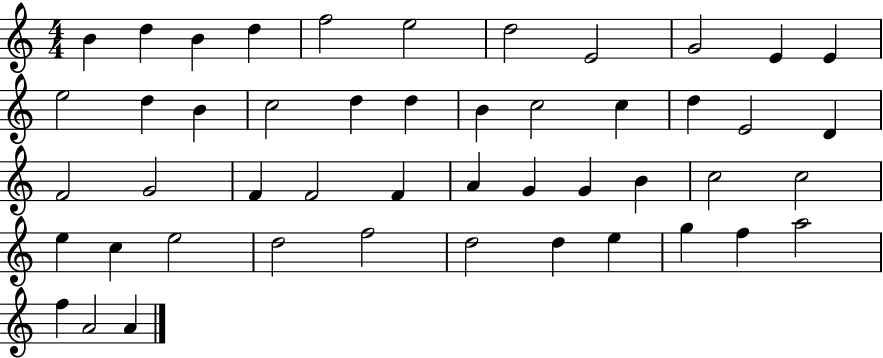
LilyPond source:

{
  \clef treble
  \numericTimeSignature
  \time 4/4
  \key c \major
  b'4 d''4 b'4 d''4 | f''2 e''2 | d''2 e'2 | g'2 e'4 e'4 | \break e''2 d''4 b'4 | c''2 d''4 d''4 | b'4 c''2 c''4 | d''4 e'2 d'4 | \break f'2 g'2 | f'4 f'2 f'4 | a'4 g'4 g'4 b'4 | c''2 c''2 | \break e''4 c''4 e''2 | d''2 f''2 | d''2 d''4 e''4 | g''4 f''4 a''2 | \break f''4 a'2 a'4 | \bar "|."
}